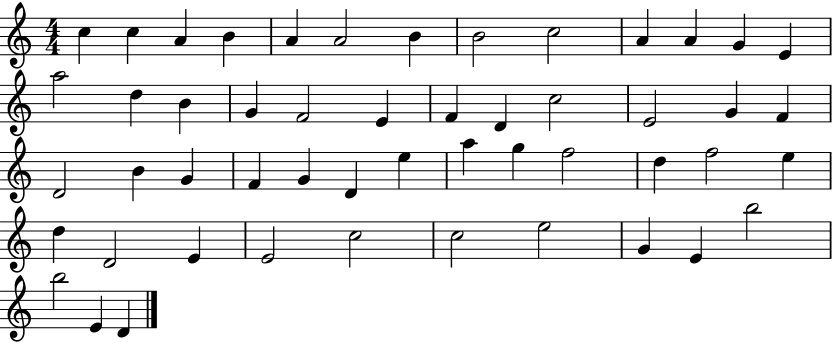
C5/q C5/q A4/q B4/q A4/q A4/h B4/q B4/h C5/h A4/q A4/q G4/q E4/q A5/h D5/q B4/q G4/q F4/h E4/q F4/q D4/q C5/h E4/h G4/q F4/q D4/h B4/q G4/q F4/q G4/q D4/q E5/q A5/q G5/q F5/h D5/q F5/h E5/q D5/q D4/h E4/q E4/h C5/h C5/h E5/h G4/q E4/q B5/h B5/h E4/q D4/q